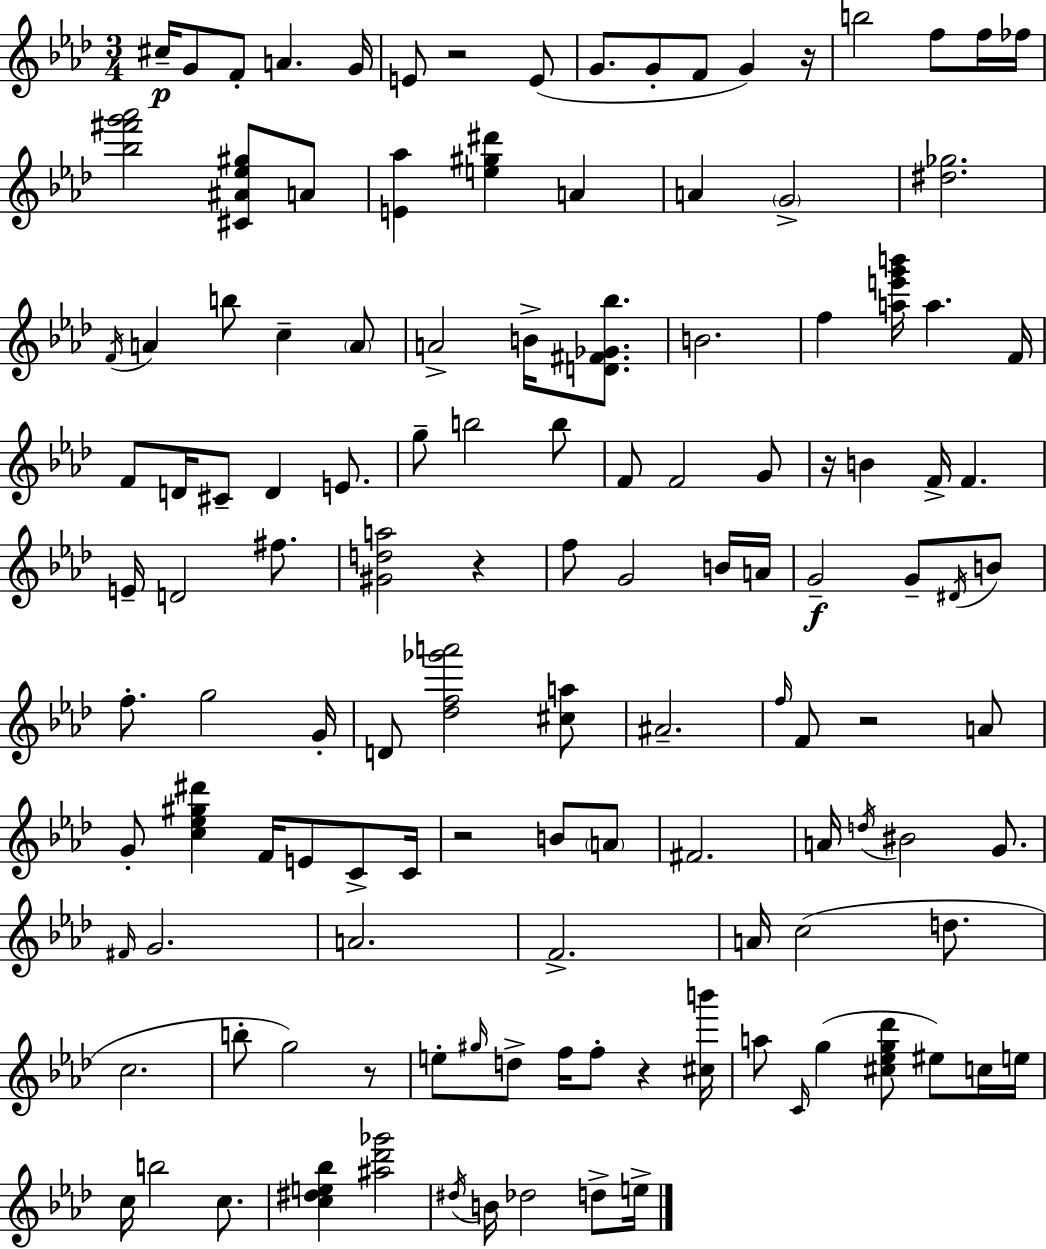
{
  \clef treble
  \numericTimeSignature
  \time 3/4
  \key f \minor
  cis''16--\p g'8 f'8-. a'4. g'16 | e'8 r2 e'8( | g'8. g'8-. f'8 g'4) r16 | b''2 f''8 f''16 fes''16 | \break <bes'' fis''' g''' aes'''>2 <cis' ais' ees'' gis''>8 a'8 | <e' aes''>4 <e'' gis'' dis'''>4 a'4 | a'4 \parenthesize g'2-> | <dis'' ges''>2. | \break \acciaccatura { f'16 } a'4 b''8 c''4-- \parenthesize a'8 | a'2-> b'16-> <d' fis' ges' bes''>8. | b'2. | f''4 <a'' e''' g''' b'''>16 a''4. f'16 | \break f'8 d'16 cis'8-- d'4 e'8. | g''8-- b''2 b''8 | f'8 f'2 g'8 | r16 b'4 f'16-> f'4. | \break e'16-- d'2 fis''8. | <gis' d'' a''>2 r4 | f''8 g'2 b'16 a'16 | g'2--\f g'8-- \acciaccatura { dis'16 } b'8 | \break f''8.-. g''2 g'16-. | d'8 <des'' f'' ges''' a'''>2 <cis'' a''>8 | ais'2.-- | \grace { f''16 } f'8 r2 a'8 | \break g'8-. <c'' ees'' gis'' dis'''>4 f'16 e'8 c'8-> c'16 | r2 b'8 \parenthesize a'8 | fis'2. | a'16 \acciaccatura { d''16 } bis'2 g'8. | \break \grace { fis'16 } g'2. | a'2. | f'2.-> | a'16 c''2( d''8. | \break c''2. | b''8-. g''2) r8 | e''8-. \grace { gis''16 } d''8-> f''16 f''8-. r4 <cis'' b'''>16 | a''8 \grace { c'16 } g''4( <cis'' ees'' g'' des'''>8 eis''8) c''16 e''16 | \break c''16 b''2 c''8. | <c'' dis'' e'' bes''>4 <ais'' des''' ges'''>2 | \acciaccatura { dis''16 } b'16 des''2 d''8-> e''16-> | \bar "|."
}